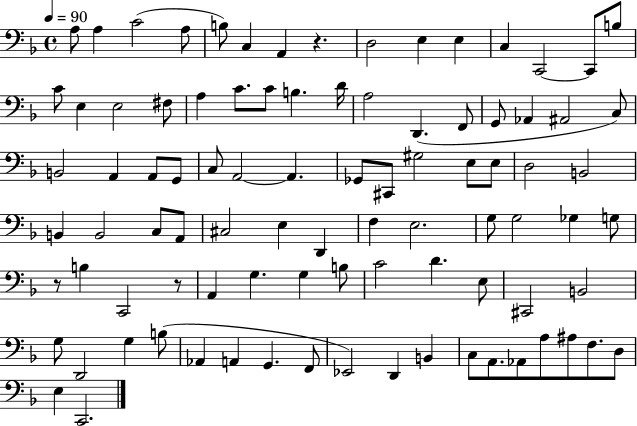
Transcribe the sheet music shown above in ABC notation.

X:1
T:
M:C
L:1/8
Q:1/4=90
K:F clef=bass
A, A,2 (C4 A, | =B,) C,2 A,,2 z3 | D,4 E,2 E,2 | C,2 C,,4- C,, =B, |
C E,2 E,4 ^F, | A,2 C3/2 C =B,3 D/2 | A,4 (D,,3 F,, | G,, _A,,2 ^A,,4 C,) |
=B,,4 A,,2 A,, G,, | C, A,,4- A,,3 | _G,, ^C,, ^G,4 E, E, | D,4 =B,,4 |
=B,,2 =B,,4 C, A,, | ^C,4 E,2 D,,2 | F,2 E,6 | G, G,4 _G,2 =G, |
z =B,2 C,,4 z | A,,2 G,3 G,2 =B, | C4 D3 E, | ^C,,4 =B,,4 |
G, D,,4 G,2 (=B, | _A,,2 =A,,2 G,,3 F,, | _E,,4) D,,2 =B,,2 | C, A,,3/2 _A,, =A, ^A, F,3/2 D, |
E,2 C,,6 |]